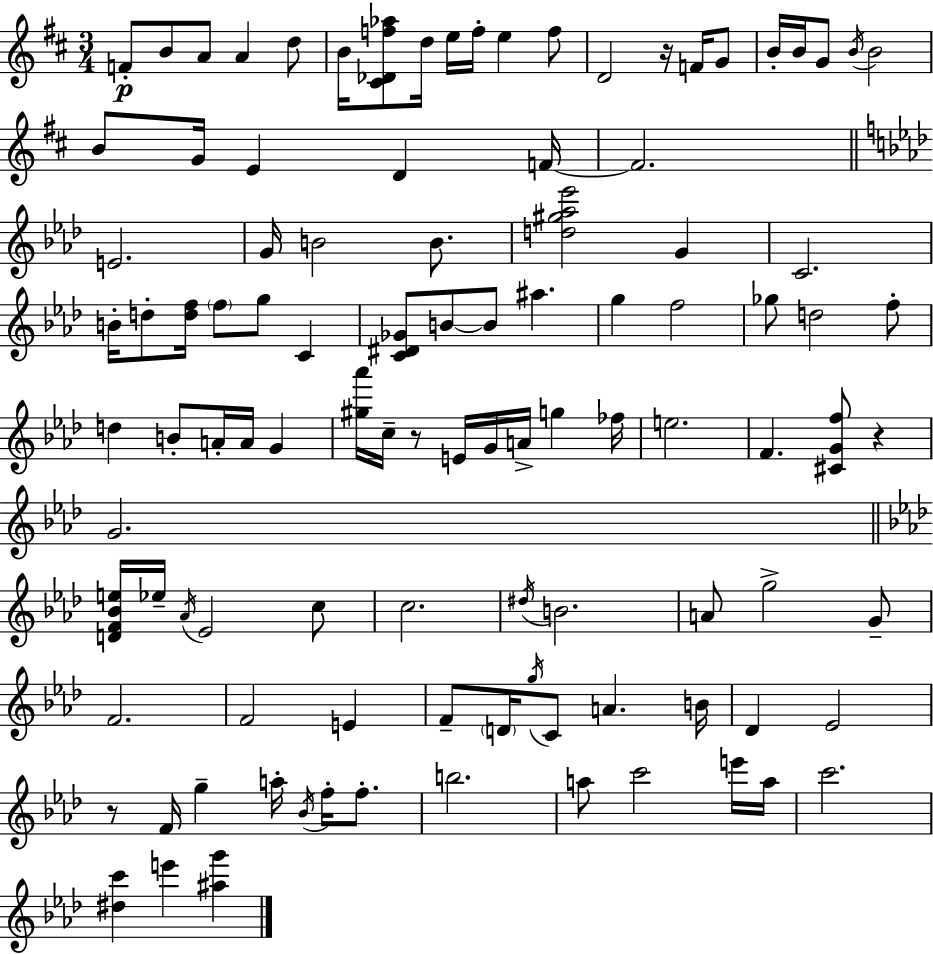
F4/e B4/e A4/e A4/q D5/e B4/s [C#4,Db4,F5,Ab5]/e D5/s E5/s F5/s E5/q F5/e D4/h R/s F4/s G4/e B4/s B4/s G4/e {B4/s} B4/h B4/e G4/s E4/q D4/q F4/s F4/h. E4/h. G4/s B4/h B4/e. [D5,G#5,Ab5,Eb6]/h G4/q C4/h. B4/s D5/e [D5,F5]/s F5/e G5/e C4/q [C4,D#4,Gb4]/e B4/e B4/e A#5/q. G5/q F5/h Gb5/e D5/h F5/e D5/q B4/e A4/s A4/s G4/q [G#5,Ab6]/s C5/s R/e E4/s G4/s A4/s G5/q Fb5/s E5/h. F4/q. [C#4,G4,F5]/e R/q G4/h. [D4,F4,Bb4,E5]/s Eb5/s {Ab4/s} Eb4/h C5/e C5/h. {D#5/s} B4/h. A4/e G5/h G4/e F4/h. F4/h E4/q F4/e D4/s {G5/s} C4/e A4/q. B4/s Db4/q Eb4/h R/e F4/s G5/q A5/s {Bb4/s} F5/s F5/e. B5/h. A5/e C6/h E6/s A5/s C6/h. [D#5,C6]/q E6/q [A#5,G6]/q